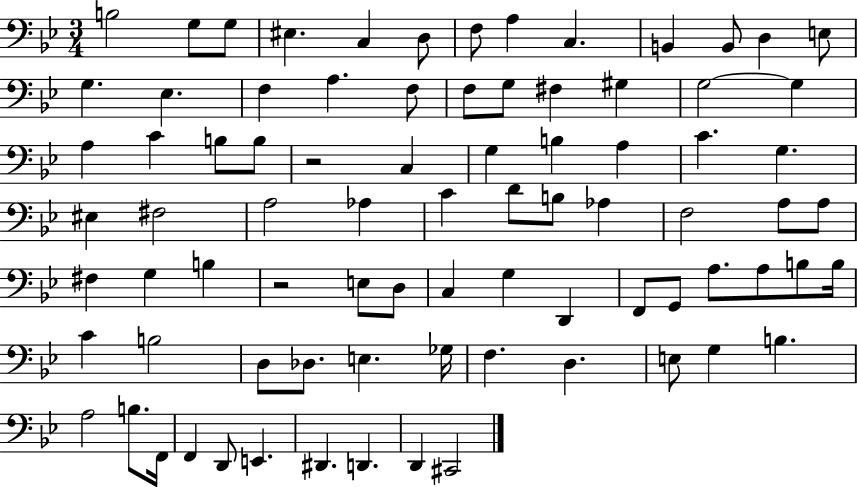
{
  \clef bass
  \numericTimeSignature
  \time 3/4
  \key bes \major
  b2 g8 g8 | eis4. c4 d8 | f8 a4 c4. | b,4 b,8 d4 e8 | \break g4. ees4. | f4 a4. f8 | f8 g8 fis4 gis4 | g2~ g4 | \break a4 c'4 b8 b8 | r2 c4 | g4 b4 a4 | c'4. g4. | \break eis4 fis2 | a2 aes4 | c'4 d'8 b8 aes4 | f2 a8 a8 | \break fis4 g4 b4 | r2 e8 d8 | c4 g4 d,4 | f,8 g,8 a8. a8 b8 b16 | \break c'4 b2 | d8 des8. e4. ges16 | f4. d4. | e8 g4 b4. | \break a2 b8. f,16 | f,4 d,8 e,4. | dis,4. d,4. | d,4 cis,2 | \break \bar "|."
}